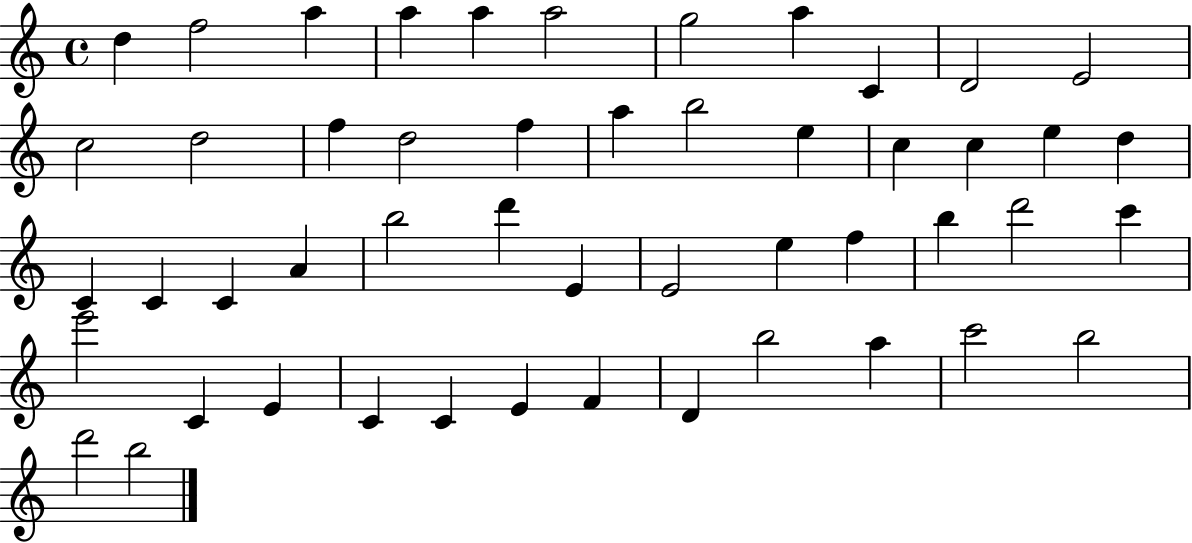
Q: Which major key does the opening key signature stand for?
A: C major